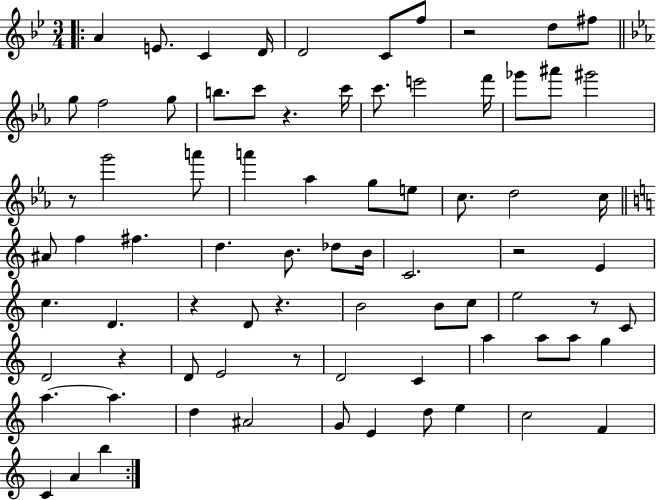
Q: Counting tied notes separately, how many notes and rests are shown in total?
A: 78